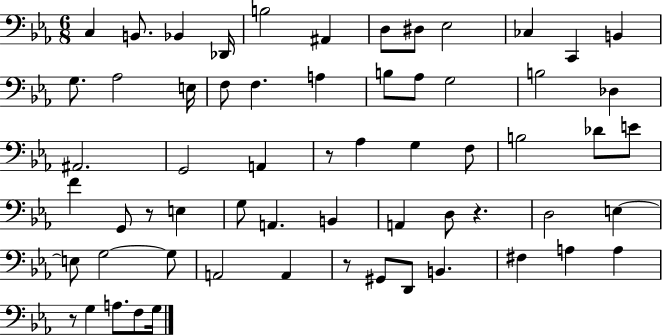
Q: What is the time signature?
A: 6/8